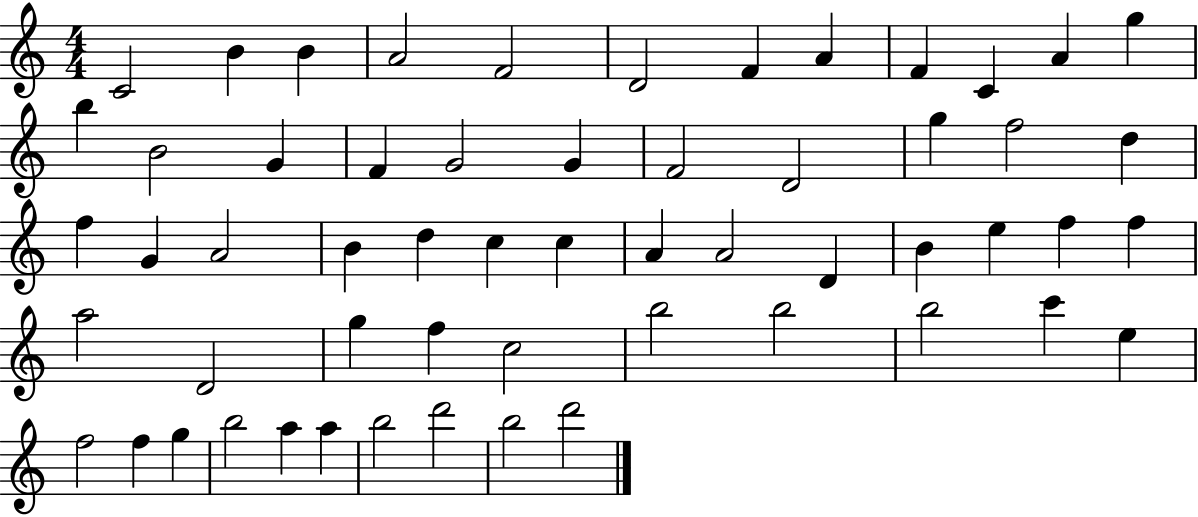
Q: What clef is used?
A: treble